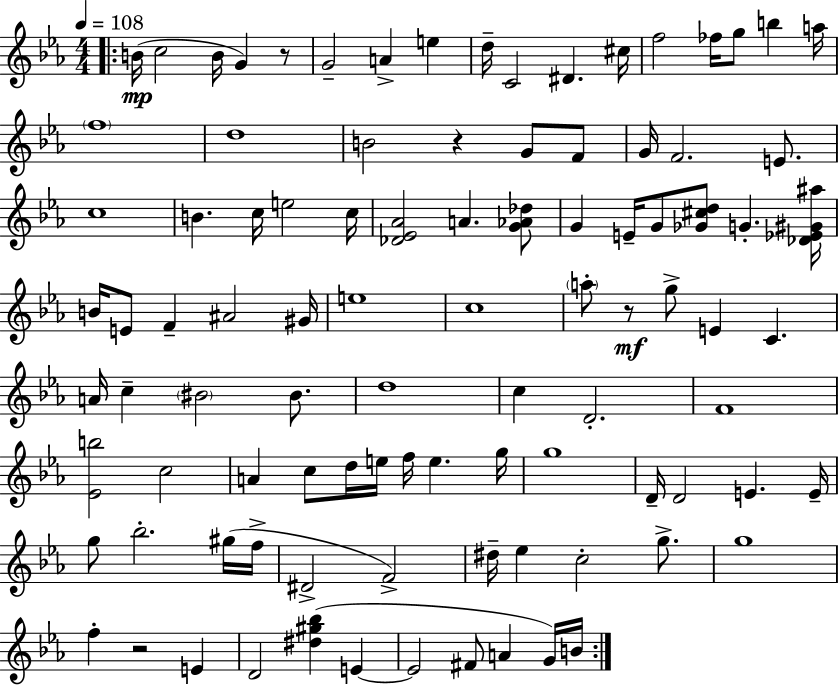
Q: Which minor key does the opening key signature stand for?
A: C minor